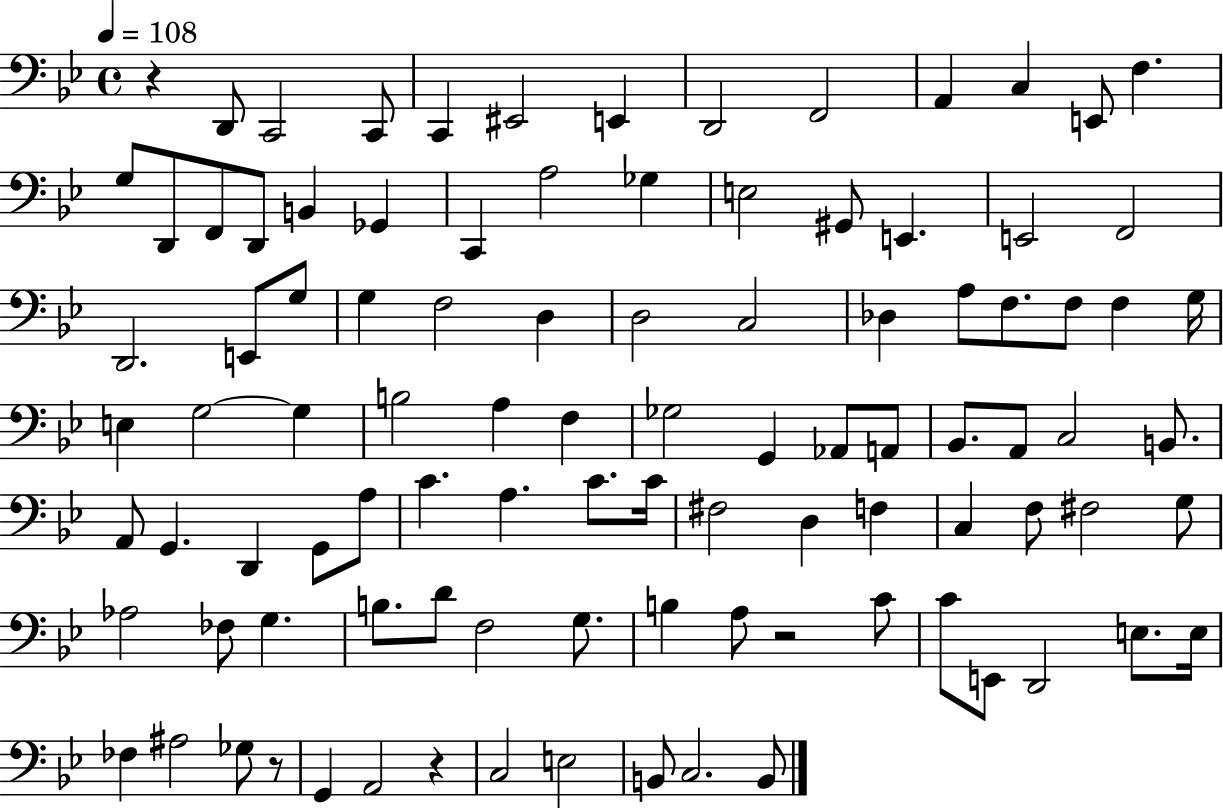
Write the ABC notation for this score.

X:1
T:
M:C
L:1/8
Q:1/4=108
K:Bb clef=bass
z2 D,, C,,4 C,, | C,,2 ^E,,4 =E,,2 | D,,4 F,,4 | A,,2 C,2 =E,, F,3 |
G, D,, F,, D,, =B,,2 _G,,2 | C,,2 A,4 _G,2 | =E,4 ^G,, =E,,3 | =E,,4 F,,4 |
D,,6 =E,, G, | G,2 F,4 D,2 | D,4 C,4 | _D,2 A, F,3/2 F, F,2 G,/2 |
=E,2 G,4- G,2 | =B,4 A,2 F,2 | _G,4 =G,,2 _A,, =A,, | B,,3/2 A,, C,4 =B,,3/2 |
A,, G,,3 D,,2 G,, A, | C3 A,3 C3/2 C/2 | ^F,4 D,2 =F,2 | C,2 F, ^F,4 G, |
_A,4 _F, G,3 | =B,3/2 D F,4 G,3/2 | =B,2 A, z4 C | C =E,, D,,4 =E,3/2 =E,/2 |
_F,2 ^A,4 _G, z | G,,2 A,,4 z2 | C,4 =E,4 | =B,, C,6 =B,, |]